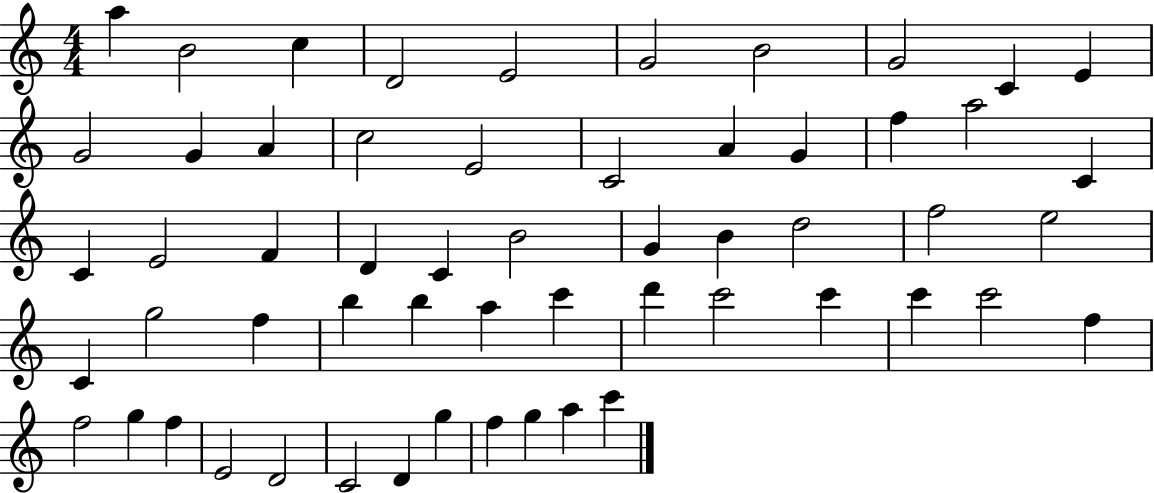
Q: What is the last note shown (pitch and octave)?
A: C6